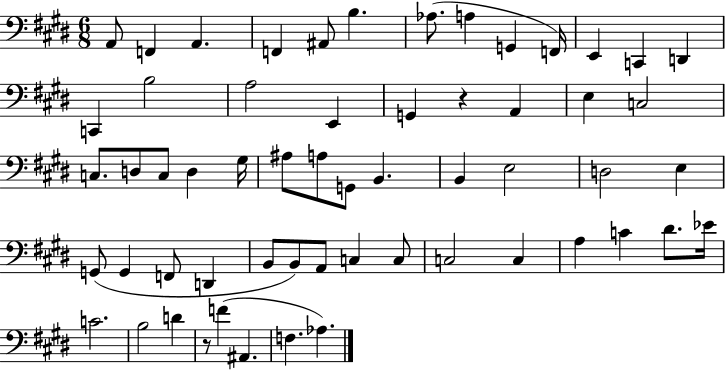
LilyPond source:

{
  \clef bass
  \numericTimeSignature
  \time 6/8
  \key e \major
  a,8 f,4 a,4. | f,4 ais,8 b4. | aes8.( a4 g,4 f,16) | e,4 c,4 d,4 | \break c,4 b2 | a2 e,4 | g,4 r4 a,4 | e4 c2 | \break c8. d8 c8 d4 gis16 | ais8 a8 g,8 b,4. | b,4 e2 | d2 e4 | \break g,8( g,4 f,8 d,4 | b,8 b,8) a,8 c4 c8 | c2 c4 | a4 c'4 dis'8. ees'16 | \break c'2. | b2 d'4 | r8 f'4( ais,4. | f4. aes4.) | \break \bar "|."
}